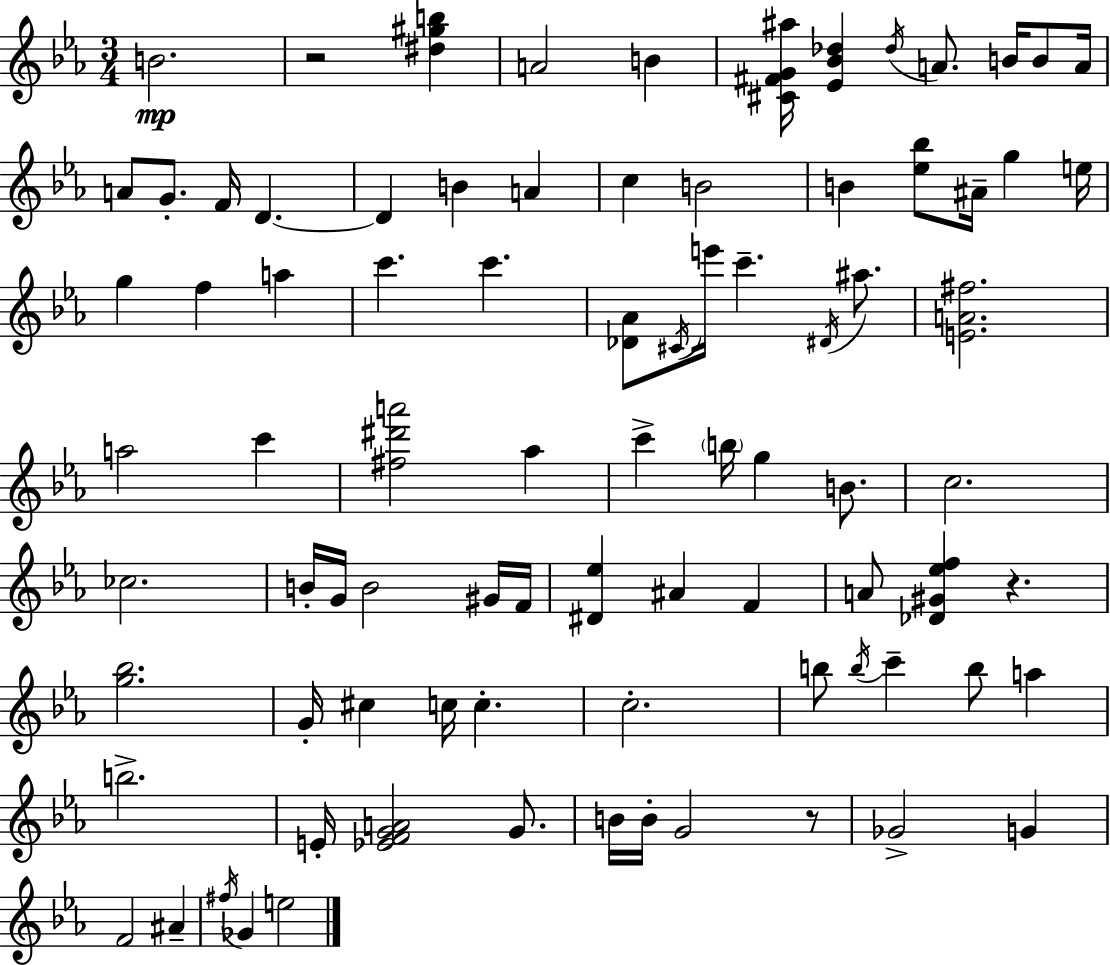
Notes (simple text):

B4/h. R/h [D#5,G#5,B5]/q A4/h B4/q [C#4,F#4,G4,A#5]/s [Eb4,Bb4,Db5]/q {Db5/s} A4/e. B4/s B4/e A4/s A4/e G4/e. F4/s D4/q. D4/q B4/q A4/q C5/q B4/h B4/q [Eb5,Bb5]/e A#4/s G5/q E5/s G5/q F5/q A5/q C6/q. C6/q. [Db4,Ab4]/e {C#4/s} E6/s C6/q. {D#4/s} A#5/e. [E4,A4,F#5]/h. A5/h C6/q [F#5,D#6,A6]/h Ab5/q C6/q B5/s G5/q B4/e. C5/h. Cb5/h. B4/s G4/s B4/h G#4/s F4/s [D#4,Eb5]/q A#4/q F4/q A4/e [Db4,G#4,Eb5,F5]/q R/q. [G5,Bb5]/h. G4/s C#5/q C5/s C5/q. C5/h. B5/e {B5/s} C6/q B5/e A5/q B5/h. E4/s [Eb4,F4,G4,A4]/h G4/e. B4/s B4/s G4/h R/e Gb4/h G4/q F4/h A#4/q {F#5/s} Gb4/q E5/h